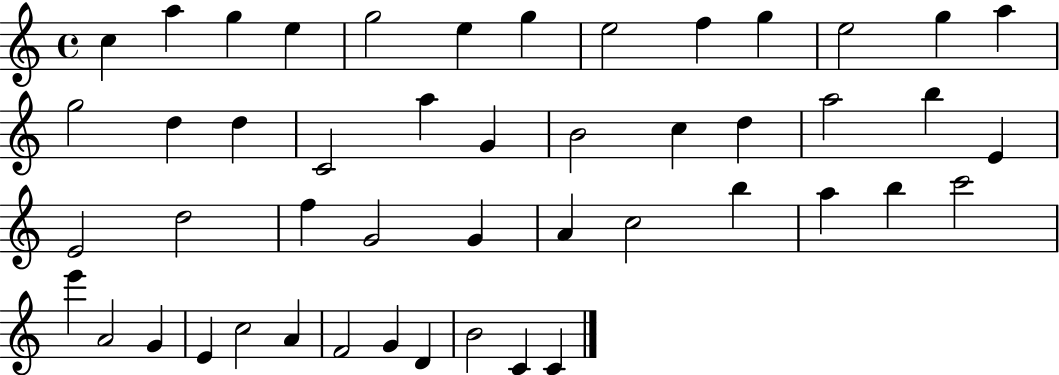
{
  \clef treble
  \time 4/4
  \defaultTimeSignature
  \key c \major
  c''4 a''4 g''4 e''4 | g''2 e''4 g''4 | e''2 f''4 g''4 | e''2 g''4 a''4 | \break g''2 d''4 d''4 | c'2 a''4 g'4 | b'2 c''4 d''4 | a''2 b''4 e'4 | \break e'2 d''2 | f''4 g'2 g'4 | a'4 c''2 b''4 | a''4 b''4 c'''2 | \break e'''4 a'2 g'4 | e'4 c''2 a'4 | f'2 g'4 d'4 | b'2 c'4 c'4 | \break \bar "|."
}